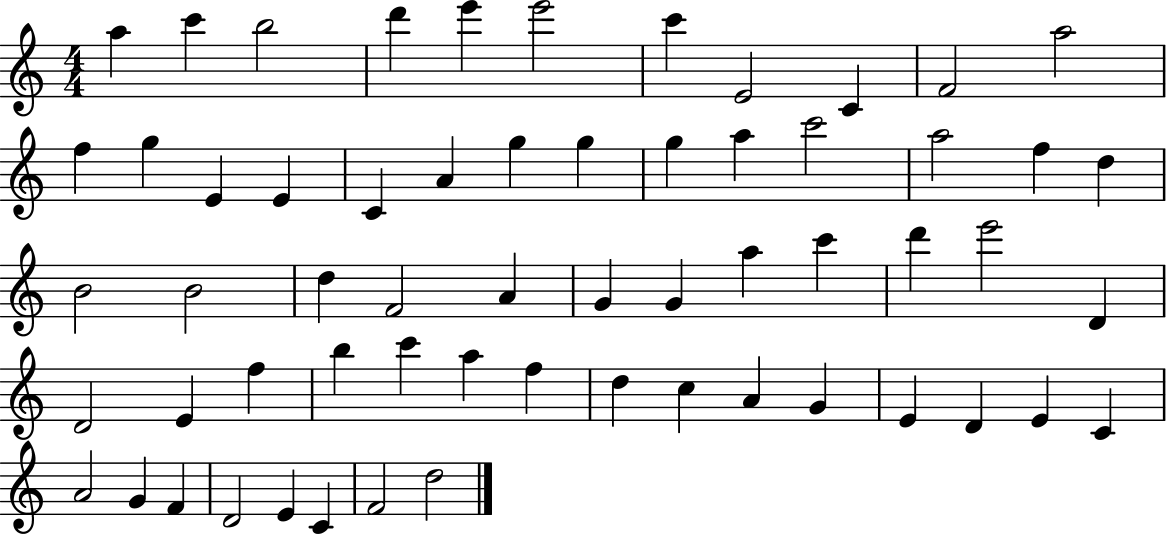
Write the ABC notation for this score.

X:1
T:
M:4/4
L:1/8
K:C
a2 c'2 b4 | d'2 e'2 e'4 | c'2 E4 C2 | F4 a4 |
f2 g2 E2 E2 | C2 A2 g2 g2 | g2 a2 c'4 | a4 f2 d2 |
B4 B4 | d2 F4 A2 | G2 G2 a2 c'2 | d'2 e'4 D2 |
D4 E2 f2 | b2 c'2 a2 f2 | d2 c2 A2 G2 | E2 D2 E2 C2 |
A4 G2 F2 | D4 E2 C2 | F4 d4 |]